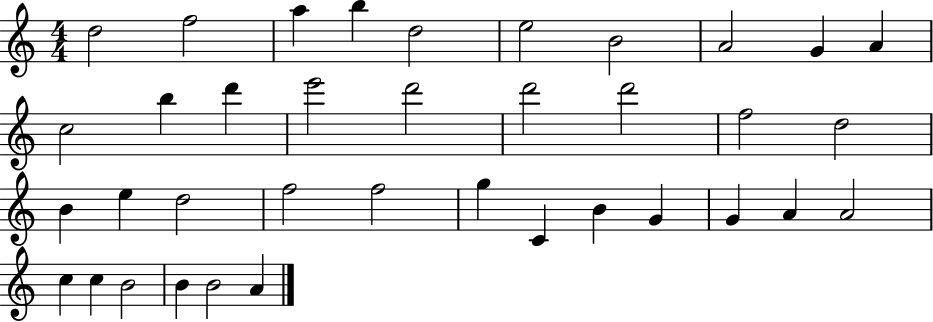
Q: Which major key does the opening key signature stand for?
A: C major